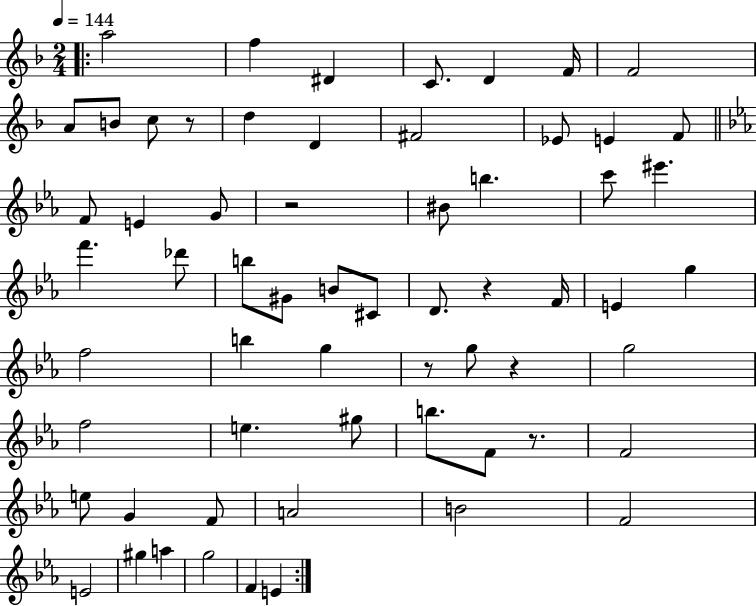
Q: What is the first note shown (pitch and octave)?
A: A5